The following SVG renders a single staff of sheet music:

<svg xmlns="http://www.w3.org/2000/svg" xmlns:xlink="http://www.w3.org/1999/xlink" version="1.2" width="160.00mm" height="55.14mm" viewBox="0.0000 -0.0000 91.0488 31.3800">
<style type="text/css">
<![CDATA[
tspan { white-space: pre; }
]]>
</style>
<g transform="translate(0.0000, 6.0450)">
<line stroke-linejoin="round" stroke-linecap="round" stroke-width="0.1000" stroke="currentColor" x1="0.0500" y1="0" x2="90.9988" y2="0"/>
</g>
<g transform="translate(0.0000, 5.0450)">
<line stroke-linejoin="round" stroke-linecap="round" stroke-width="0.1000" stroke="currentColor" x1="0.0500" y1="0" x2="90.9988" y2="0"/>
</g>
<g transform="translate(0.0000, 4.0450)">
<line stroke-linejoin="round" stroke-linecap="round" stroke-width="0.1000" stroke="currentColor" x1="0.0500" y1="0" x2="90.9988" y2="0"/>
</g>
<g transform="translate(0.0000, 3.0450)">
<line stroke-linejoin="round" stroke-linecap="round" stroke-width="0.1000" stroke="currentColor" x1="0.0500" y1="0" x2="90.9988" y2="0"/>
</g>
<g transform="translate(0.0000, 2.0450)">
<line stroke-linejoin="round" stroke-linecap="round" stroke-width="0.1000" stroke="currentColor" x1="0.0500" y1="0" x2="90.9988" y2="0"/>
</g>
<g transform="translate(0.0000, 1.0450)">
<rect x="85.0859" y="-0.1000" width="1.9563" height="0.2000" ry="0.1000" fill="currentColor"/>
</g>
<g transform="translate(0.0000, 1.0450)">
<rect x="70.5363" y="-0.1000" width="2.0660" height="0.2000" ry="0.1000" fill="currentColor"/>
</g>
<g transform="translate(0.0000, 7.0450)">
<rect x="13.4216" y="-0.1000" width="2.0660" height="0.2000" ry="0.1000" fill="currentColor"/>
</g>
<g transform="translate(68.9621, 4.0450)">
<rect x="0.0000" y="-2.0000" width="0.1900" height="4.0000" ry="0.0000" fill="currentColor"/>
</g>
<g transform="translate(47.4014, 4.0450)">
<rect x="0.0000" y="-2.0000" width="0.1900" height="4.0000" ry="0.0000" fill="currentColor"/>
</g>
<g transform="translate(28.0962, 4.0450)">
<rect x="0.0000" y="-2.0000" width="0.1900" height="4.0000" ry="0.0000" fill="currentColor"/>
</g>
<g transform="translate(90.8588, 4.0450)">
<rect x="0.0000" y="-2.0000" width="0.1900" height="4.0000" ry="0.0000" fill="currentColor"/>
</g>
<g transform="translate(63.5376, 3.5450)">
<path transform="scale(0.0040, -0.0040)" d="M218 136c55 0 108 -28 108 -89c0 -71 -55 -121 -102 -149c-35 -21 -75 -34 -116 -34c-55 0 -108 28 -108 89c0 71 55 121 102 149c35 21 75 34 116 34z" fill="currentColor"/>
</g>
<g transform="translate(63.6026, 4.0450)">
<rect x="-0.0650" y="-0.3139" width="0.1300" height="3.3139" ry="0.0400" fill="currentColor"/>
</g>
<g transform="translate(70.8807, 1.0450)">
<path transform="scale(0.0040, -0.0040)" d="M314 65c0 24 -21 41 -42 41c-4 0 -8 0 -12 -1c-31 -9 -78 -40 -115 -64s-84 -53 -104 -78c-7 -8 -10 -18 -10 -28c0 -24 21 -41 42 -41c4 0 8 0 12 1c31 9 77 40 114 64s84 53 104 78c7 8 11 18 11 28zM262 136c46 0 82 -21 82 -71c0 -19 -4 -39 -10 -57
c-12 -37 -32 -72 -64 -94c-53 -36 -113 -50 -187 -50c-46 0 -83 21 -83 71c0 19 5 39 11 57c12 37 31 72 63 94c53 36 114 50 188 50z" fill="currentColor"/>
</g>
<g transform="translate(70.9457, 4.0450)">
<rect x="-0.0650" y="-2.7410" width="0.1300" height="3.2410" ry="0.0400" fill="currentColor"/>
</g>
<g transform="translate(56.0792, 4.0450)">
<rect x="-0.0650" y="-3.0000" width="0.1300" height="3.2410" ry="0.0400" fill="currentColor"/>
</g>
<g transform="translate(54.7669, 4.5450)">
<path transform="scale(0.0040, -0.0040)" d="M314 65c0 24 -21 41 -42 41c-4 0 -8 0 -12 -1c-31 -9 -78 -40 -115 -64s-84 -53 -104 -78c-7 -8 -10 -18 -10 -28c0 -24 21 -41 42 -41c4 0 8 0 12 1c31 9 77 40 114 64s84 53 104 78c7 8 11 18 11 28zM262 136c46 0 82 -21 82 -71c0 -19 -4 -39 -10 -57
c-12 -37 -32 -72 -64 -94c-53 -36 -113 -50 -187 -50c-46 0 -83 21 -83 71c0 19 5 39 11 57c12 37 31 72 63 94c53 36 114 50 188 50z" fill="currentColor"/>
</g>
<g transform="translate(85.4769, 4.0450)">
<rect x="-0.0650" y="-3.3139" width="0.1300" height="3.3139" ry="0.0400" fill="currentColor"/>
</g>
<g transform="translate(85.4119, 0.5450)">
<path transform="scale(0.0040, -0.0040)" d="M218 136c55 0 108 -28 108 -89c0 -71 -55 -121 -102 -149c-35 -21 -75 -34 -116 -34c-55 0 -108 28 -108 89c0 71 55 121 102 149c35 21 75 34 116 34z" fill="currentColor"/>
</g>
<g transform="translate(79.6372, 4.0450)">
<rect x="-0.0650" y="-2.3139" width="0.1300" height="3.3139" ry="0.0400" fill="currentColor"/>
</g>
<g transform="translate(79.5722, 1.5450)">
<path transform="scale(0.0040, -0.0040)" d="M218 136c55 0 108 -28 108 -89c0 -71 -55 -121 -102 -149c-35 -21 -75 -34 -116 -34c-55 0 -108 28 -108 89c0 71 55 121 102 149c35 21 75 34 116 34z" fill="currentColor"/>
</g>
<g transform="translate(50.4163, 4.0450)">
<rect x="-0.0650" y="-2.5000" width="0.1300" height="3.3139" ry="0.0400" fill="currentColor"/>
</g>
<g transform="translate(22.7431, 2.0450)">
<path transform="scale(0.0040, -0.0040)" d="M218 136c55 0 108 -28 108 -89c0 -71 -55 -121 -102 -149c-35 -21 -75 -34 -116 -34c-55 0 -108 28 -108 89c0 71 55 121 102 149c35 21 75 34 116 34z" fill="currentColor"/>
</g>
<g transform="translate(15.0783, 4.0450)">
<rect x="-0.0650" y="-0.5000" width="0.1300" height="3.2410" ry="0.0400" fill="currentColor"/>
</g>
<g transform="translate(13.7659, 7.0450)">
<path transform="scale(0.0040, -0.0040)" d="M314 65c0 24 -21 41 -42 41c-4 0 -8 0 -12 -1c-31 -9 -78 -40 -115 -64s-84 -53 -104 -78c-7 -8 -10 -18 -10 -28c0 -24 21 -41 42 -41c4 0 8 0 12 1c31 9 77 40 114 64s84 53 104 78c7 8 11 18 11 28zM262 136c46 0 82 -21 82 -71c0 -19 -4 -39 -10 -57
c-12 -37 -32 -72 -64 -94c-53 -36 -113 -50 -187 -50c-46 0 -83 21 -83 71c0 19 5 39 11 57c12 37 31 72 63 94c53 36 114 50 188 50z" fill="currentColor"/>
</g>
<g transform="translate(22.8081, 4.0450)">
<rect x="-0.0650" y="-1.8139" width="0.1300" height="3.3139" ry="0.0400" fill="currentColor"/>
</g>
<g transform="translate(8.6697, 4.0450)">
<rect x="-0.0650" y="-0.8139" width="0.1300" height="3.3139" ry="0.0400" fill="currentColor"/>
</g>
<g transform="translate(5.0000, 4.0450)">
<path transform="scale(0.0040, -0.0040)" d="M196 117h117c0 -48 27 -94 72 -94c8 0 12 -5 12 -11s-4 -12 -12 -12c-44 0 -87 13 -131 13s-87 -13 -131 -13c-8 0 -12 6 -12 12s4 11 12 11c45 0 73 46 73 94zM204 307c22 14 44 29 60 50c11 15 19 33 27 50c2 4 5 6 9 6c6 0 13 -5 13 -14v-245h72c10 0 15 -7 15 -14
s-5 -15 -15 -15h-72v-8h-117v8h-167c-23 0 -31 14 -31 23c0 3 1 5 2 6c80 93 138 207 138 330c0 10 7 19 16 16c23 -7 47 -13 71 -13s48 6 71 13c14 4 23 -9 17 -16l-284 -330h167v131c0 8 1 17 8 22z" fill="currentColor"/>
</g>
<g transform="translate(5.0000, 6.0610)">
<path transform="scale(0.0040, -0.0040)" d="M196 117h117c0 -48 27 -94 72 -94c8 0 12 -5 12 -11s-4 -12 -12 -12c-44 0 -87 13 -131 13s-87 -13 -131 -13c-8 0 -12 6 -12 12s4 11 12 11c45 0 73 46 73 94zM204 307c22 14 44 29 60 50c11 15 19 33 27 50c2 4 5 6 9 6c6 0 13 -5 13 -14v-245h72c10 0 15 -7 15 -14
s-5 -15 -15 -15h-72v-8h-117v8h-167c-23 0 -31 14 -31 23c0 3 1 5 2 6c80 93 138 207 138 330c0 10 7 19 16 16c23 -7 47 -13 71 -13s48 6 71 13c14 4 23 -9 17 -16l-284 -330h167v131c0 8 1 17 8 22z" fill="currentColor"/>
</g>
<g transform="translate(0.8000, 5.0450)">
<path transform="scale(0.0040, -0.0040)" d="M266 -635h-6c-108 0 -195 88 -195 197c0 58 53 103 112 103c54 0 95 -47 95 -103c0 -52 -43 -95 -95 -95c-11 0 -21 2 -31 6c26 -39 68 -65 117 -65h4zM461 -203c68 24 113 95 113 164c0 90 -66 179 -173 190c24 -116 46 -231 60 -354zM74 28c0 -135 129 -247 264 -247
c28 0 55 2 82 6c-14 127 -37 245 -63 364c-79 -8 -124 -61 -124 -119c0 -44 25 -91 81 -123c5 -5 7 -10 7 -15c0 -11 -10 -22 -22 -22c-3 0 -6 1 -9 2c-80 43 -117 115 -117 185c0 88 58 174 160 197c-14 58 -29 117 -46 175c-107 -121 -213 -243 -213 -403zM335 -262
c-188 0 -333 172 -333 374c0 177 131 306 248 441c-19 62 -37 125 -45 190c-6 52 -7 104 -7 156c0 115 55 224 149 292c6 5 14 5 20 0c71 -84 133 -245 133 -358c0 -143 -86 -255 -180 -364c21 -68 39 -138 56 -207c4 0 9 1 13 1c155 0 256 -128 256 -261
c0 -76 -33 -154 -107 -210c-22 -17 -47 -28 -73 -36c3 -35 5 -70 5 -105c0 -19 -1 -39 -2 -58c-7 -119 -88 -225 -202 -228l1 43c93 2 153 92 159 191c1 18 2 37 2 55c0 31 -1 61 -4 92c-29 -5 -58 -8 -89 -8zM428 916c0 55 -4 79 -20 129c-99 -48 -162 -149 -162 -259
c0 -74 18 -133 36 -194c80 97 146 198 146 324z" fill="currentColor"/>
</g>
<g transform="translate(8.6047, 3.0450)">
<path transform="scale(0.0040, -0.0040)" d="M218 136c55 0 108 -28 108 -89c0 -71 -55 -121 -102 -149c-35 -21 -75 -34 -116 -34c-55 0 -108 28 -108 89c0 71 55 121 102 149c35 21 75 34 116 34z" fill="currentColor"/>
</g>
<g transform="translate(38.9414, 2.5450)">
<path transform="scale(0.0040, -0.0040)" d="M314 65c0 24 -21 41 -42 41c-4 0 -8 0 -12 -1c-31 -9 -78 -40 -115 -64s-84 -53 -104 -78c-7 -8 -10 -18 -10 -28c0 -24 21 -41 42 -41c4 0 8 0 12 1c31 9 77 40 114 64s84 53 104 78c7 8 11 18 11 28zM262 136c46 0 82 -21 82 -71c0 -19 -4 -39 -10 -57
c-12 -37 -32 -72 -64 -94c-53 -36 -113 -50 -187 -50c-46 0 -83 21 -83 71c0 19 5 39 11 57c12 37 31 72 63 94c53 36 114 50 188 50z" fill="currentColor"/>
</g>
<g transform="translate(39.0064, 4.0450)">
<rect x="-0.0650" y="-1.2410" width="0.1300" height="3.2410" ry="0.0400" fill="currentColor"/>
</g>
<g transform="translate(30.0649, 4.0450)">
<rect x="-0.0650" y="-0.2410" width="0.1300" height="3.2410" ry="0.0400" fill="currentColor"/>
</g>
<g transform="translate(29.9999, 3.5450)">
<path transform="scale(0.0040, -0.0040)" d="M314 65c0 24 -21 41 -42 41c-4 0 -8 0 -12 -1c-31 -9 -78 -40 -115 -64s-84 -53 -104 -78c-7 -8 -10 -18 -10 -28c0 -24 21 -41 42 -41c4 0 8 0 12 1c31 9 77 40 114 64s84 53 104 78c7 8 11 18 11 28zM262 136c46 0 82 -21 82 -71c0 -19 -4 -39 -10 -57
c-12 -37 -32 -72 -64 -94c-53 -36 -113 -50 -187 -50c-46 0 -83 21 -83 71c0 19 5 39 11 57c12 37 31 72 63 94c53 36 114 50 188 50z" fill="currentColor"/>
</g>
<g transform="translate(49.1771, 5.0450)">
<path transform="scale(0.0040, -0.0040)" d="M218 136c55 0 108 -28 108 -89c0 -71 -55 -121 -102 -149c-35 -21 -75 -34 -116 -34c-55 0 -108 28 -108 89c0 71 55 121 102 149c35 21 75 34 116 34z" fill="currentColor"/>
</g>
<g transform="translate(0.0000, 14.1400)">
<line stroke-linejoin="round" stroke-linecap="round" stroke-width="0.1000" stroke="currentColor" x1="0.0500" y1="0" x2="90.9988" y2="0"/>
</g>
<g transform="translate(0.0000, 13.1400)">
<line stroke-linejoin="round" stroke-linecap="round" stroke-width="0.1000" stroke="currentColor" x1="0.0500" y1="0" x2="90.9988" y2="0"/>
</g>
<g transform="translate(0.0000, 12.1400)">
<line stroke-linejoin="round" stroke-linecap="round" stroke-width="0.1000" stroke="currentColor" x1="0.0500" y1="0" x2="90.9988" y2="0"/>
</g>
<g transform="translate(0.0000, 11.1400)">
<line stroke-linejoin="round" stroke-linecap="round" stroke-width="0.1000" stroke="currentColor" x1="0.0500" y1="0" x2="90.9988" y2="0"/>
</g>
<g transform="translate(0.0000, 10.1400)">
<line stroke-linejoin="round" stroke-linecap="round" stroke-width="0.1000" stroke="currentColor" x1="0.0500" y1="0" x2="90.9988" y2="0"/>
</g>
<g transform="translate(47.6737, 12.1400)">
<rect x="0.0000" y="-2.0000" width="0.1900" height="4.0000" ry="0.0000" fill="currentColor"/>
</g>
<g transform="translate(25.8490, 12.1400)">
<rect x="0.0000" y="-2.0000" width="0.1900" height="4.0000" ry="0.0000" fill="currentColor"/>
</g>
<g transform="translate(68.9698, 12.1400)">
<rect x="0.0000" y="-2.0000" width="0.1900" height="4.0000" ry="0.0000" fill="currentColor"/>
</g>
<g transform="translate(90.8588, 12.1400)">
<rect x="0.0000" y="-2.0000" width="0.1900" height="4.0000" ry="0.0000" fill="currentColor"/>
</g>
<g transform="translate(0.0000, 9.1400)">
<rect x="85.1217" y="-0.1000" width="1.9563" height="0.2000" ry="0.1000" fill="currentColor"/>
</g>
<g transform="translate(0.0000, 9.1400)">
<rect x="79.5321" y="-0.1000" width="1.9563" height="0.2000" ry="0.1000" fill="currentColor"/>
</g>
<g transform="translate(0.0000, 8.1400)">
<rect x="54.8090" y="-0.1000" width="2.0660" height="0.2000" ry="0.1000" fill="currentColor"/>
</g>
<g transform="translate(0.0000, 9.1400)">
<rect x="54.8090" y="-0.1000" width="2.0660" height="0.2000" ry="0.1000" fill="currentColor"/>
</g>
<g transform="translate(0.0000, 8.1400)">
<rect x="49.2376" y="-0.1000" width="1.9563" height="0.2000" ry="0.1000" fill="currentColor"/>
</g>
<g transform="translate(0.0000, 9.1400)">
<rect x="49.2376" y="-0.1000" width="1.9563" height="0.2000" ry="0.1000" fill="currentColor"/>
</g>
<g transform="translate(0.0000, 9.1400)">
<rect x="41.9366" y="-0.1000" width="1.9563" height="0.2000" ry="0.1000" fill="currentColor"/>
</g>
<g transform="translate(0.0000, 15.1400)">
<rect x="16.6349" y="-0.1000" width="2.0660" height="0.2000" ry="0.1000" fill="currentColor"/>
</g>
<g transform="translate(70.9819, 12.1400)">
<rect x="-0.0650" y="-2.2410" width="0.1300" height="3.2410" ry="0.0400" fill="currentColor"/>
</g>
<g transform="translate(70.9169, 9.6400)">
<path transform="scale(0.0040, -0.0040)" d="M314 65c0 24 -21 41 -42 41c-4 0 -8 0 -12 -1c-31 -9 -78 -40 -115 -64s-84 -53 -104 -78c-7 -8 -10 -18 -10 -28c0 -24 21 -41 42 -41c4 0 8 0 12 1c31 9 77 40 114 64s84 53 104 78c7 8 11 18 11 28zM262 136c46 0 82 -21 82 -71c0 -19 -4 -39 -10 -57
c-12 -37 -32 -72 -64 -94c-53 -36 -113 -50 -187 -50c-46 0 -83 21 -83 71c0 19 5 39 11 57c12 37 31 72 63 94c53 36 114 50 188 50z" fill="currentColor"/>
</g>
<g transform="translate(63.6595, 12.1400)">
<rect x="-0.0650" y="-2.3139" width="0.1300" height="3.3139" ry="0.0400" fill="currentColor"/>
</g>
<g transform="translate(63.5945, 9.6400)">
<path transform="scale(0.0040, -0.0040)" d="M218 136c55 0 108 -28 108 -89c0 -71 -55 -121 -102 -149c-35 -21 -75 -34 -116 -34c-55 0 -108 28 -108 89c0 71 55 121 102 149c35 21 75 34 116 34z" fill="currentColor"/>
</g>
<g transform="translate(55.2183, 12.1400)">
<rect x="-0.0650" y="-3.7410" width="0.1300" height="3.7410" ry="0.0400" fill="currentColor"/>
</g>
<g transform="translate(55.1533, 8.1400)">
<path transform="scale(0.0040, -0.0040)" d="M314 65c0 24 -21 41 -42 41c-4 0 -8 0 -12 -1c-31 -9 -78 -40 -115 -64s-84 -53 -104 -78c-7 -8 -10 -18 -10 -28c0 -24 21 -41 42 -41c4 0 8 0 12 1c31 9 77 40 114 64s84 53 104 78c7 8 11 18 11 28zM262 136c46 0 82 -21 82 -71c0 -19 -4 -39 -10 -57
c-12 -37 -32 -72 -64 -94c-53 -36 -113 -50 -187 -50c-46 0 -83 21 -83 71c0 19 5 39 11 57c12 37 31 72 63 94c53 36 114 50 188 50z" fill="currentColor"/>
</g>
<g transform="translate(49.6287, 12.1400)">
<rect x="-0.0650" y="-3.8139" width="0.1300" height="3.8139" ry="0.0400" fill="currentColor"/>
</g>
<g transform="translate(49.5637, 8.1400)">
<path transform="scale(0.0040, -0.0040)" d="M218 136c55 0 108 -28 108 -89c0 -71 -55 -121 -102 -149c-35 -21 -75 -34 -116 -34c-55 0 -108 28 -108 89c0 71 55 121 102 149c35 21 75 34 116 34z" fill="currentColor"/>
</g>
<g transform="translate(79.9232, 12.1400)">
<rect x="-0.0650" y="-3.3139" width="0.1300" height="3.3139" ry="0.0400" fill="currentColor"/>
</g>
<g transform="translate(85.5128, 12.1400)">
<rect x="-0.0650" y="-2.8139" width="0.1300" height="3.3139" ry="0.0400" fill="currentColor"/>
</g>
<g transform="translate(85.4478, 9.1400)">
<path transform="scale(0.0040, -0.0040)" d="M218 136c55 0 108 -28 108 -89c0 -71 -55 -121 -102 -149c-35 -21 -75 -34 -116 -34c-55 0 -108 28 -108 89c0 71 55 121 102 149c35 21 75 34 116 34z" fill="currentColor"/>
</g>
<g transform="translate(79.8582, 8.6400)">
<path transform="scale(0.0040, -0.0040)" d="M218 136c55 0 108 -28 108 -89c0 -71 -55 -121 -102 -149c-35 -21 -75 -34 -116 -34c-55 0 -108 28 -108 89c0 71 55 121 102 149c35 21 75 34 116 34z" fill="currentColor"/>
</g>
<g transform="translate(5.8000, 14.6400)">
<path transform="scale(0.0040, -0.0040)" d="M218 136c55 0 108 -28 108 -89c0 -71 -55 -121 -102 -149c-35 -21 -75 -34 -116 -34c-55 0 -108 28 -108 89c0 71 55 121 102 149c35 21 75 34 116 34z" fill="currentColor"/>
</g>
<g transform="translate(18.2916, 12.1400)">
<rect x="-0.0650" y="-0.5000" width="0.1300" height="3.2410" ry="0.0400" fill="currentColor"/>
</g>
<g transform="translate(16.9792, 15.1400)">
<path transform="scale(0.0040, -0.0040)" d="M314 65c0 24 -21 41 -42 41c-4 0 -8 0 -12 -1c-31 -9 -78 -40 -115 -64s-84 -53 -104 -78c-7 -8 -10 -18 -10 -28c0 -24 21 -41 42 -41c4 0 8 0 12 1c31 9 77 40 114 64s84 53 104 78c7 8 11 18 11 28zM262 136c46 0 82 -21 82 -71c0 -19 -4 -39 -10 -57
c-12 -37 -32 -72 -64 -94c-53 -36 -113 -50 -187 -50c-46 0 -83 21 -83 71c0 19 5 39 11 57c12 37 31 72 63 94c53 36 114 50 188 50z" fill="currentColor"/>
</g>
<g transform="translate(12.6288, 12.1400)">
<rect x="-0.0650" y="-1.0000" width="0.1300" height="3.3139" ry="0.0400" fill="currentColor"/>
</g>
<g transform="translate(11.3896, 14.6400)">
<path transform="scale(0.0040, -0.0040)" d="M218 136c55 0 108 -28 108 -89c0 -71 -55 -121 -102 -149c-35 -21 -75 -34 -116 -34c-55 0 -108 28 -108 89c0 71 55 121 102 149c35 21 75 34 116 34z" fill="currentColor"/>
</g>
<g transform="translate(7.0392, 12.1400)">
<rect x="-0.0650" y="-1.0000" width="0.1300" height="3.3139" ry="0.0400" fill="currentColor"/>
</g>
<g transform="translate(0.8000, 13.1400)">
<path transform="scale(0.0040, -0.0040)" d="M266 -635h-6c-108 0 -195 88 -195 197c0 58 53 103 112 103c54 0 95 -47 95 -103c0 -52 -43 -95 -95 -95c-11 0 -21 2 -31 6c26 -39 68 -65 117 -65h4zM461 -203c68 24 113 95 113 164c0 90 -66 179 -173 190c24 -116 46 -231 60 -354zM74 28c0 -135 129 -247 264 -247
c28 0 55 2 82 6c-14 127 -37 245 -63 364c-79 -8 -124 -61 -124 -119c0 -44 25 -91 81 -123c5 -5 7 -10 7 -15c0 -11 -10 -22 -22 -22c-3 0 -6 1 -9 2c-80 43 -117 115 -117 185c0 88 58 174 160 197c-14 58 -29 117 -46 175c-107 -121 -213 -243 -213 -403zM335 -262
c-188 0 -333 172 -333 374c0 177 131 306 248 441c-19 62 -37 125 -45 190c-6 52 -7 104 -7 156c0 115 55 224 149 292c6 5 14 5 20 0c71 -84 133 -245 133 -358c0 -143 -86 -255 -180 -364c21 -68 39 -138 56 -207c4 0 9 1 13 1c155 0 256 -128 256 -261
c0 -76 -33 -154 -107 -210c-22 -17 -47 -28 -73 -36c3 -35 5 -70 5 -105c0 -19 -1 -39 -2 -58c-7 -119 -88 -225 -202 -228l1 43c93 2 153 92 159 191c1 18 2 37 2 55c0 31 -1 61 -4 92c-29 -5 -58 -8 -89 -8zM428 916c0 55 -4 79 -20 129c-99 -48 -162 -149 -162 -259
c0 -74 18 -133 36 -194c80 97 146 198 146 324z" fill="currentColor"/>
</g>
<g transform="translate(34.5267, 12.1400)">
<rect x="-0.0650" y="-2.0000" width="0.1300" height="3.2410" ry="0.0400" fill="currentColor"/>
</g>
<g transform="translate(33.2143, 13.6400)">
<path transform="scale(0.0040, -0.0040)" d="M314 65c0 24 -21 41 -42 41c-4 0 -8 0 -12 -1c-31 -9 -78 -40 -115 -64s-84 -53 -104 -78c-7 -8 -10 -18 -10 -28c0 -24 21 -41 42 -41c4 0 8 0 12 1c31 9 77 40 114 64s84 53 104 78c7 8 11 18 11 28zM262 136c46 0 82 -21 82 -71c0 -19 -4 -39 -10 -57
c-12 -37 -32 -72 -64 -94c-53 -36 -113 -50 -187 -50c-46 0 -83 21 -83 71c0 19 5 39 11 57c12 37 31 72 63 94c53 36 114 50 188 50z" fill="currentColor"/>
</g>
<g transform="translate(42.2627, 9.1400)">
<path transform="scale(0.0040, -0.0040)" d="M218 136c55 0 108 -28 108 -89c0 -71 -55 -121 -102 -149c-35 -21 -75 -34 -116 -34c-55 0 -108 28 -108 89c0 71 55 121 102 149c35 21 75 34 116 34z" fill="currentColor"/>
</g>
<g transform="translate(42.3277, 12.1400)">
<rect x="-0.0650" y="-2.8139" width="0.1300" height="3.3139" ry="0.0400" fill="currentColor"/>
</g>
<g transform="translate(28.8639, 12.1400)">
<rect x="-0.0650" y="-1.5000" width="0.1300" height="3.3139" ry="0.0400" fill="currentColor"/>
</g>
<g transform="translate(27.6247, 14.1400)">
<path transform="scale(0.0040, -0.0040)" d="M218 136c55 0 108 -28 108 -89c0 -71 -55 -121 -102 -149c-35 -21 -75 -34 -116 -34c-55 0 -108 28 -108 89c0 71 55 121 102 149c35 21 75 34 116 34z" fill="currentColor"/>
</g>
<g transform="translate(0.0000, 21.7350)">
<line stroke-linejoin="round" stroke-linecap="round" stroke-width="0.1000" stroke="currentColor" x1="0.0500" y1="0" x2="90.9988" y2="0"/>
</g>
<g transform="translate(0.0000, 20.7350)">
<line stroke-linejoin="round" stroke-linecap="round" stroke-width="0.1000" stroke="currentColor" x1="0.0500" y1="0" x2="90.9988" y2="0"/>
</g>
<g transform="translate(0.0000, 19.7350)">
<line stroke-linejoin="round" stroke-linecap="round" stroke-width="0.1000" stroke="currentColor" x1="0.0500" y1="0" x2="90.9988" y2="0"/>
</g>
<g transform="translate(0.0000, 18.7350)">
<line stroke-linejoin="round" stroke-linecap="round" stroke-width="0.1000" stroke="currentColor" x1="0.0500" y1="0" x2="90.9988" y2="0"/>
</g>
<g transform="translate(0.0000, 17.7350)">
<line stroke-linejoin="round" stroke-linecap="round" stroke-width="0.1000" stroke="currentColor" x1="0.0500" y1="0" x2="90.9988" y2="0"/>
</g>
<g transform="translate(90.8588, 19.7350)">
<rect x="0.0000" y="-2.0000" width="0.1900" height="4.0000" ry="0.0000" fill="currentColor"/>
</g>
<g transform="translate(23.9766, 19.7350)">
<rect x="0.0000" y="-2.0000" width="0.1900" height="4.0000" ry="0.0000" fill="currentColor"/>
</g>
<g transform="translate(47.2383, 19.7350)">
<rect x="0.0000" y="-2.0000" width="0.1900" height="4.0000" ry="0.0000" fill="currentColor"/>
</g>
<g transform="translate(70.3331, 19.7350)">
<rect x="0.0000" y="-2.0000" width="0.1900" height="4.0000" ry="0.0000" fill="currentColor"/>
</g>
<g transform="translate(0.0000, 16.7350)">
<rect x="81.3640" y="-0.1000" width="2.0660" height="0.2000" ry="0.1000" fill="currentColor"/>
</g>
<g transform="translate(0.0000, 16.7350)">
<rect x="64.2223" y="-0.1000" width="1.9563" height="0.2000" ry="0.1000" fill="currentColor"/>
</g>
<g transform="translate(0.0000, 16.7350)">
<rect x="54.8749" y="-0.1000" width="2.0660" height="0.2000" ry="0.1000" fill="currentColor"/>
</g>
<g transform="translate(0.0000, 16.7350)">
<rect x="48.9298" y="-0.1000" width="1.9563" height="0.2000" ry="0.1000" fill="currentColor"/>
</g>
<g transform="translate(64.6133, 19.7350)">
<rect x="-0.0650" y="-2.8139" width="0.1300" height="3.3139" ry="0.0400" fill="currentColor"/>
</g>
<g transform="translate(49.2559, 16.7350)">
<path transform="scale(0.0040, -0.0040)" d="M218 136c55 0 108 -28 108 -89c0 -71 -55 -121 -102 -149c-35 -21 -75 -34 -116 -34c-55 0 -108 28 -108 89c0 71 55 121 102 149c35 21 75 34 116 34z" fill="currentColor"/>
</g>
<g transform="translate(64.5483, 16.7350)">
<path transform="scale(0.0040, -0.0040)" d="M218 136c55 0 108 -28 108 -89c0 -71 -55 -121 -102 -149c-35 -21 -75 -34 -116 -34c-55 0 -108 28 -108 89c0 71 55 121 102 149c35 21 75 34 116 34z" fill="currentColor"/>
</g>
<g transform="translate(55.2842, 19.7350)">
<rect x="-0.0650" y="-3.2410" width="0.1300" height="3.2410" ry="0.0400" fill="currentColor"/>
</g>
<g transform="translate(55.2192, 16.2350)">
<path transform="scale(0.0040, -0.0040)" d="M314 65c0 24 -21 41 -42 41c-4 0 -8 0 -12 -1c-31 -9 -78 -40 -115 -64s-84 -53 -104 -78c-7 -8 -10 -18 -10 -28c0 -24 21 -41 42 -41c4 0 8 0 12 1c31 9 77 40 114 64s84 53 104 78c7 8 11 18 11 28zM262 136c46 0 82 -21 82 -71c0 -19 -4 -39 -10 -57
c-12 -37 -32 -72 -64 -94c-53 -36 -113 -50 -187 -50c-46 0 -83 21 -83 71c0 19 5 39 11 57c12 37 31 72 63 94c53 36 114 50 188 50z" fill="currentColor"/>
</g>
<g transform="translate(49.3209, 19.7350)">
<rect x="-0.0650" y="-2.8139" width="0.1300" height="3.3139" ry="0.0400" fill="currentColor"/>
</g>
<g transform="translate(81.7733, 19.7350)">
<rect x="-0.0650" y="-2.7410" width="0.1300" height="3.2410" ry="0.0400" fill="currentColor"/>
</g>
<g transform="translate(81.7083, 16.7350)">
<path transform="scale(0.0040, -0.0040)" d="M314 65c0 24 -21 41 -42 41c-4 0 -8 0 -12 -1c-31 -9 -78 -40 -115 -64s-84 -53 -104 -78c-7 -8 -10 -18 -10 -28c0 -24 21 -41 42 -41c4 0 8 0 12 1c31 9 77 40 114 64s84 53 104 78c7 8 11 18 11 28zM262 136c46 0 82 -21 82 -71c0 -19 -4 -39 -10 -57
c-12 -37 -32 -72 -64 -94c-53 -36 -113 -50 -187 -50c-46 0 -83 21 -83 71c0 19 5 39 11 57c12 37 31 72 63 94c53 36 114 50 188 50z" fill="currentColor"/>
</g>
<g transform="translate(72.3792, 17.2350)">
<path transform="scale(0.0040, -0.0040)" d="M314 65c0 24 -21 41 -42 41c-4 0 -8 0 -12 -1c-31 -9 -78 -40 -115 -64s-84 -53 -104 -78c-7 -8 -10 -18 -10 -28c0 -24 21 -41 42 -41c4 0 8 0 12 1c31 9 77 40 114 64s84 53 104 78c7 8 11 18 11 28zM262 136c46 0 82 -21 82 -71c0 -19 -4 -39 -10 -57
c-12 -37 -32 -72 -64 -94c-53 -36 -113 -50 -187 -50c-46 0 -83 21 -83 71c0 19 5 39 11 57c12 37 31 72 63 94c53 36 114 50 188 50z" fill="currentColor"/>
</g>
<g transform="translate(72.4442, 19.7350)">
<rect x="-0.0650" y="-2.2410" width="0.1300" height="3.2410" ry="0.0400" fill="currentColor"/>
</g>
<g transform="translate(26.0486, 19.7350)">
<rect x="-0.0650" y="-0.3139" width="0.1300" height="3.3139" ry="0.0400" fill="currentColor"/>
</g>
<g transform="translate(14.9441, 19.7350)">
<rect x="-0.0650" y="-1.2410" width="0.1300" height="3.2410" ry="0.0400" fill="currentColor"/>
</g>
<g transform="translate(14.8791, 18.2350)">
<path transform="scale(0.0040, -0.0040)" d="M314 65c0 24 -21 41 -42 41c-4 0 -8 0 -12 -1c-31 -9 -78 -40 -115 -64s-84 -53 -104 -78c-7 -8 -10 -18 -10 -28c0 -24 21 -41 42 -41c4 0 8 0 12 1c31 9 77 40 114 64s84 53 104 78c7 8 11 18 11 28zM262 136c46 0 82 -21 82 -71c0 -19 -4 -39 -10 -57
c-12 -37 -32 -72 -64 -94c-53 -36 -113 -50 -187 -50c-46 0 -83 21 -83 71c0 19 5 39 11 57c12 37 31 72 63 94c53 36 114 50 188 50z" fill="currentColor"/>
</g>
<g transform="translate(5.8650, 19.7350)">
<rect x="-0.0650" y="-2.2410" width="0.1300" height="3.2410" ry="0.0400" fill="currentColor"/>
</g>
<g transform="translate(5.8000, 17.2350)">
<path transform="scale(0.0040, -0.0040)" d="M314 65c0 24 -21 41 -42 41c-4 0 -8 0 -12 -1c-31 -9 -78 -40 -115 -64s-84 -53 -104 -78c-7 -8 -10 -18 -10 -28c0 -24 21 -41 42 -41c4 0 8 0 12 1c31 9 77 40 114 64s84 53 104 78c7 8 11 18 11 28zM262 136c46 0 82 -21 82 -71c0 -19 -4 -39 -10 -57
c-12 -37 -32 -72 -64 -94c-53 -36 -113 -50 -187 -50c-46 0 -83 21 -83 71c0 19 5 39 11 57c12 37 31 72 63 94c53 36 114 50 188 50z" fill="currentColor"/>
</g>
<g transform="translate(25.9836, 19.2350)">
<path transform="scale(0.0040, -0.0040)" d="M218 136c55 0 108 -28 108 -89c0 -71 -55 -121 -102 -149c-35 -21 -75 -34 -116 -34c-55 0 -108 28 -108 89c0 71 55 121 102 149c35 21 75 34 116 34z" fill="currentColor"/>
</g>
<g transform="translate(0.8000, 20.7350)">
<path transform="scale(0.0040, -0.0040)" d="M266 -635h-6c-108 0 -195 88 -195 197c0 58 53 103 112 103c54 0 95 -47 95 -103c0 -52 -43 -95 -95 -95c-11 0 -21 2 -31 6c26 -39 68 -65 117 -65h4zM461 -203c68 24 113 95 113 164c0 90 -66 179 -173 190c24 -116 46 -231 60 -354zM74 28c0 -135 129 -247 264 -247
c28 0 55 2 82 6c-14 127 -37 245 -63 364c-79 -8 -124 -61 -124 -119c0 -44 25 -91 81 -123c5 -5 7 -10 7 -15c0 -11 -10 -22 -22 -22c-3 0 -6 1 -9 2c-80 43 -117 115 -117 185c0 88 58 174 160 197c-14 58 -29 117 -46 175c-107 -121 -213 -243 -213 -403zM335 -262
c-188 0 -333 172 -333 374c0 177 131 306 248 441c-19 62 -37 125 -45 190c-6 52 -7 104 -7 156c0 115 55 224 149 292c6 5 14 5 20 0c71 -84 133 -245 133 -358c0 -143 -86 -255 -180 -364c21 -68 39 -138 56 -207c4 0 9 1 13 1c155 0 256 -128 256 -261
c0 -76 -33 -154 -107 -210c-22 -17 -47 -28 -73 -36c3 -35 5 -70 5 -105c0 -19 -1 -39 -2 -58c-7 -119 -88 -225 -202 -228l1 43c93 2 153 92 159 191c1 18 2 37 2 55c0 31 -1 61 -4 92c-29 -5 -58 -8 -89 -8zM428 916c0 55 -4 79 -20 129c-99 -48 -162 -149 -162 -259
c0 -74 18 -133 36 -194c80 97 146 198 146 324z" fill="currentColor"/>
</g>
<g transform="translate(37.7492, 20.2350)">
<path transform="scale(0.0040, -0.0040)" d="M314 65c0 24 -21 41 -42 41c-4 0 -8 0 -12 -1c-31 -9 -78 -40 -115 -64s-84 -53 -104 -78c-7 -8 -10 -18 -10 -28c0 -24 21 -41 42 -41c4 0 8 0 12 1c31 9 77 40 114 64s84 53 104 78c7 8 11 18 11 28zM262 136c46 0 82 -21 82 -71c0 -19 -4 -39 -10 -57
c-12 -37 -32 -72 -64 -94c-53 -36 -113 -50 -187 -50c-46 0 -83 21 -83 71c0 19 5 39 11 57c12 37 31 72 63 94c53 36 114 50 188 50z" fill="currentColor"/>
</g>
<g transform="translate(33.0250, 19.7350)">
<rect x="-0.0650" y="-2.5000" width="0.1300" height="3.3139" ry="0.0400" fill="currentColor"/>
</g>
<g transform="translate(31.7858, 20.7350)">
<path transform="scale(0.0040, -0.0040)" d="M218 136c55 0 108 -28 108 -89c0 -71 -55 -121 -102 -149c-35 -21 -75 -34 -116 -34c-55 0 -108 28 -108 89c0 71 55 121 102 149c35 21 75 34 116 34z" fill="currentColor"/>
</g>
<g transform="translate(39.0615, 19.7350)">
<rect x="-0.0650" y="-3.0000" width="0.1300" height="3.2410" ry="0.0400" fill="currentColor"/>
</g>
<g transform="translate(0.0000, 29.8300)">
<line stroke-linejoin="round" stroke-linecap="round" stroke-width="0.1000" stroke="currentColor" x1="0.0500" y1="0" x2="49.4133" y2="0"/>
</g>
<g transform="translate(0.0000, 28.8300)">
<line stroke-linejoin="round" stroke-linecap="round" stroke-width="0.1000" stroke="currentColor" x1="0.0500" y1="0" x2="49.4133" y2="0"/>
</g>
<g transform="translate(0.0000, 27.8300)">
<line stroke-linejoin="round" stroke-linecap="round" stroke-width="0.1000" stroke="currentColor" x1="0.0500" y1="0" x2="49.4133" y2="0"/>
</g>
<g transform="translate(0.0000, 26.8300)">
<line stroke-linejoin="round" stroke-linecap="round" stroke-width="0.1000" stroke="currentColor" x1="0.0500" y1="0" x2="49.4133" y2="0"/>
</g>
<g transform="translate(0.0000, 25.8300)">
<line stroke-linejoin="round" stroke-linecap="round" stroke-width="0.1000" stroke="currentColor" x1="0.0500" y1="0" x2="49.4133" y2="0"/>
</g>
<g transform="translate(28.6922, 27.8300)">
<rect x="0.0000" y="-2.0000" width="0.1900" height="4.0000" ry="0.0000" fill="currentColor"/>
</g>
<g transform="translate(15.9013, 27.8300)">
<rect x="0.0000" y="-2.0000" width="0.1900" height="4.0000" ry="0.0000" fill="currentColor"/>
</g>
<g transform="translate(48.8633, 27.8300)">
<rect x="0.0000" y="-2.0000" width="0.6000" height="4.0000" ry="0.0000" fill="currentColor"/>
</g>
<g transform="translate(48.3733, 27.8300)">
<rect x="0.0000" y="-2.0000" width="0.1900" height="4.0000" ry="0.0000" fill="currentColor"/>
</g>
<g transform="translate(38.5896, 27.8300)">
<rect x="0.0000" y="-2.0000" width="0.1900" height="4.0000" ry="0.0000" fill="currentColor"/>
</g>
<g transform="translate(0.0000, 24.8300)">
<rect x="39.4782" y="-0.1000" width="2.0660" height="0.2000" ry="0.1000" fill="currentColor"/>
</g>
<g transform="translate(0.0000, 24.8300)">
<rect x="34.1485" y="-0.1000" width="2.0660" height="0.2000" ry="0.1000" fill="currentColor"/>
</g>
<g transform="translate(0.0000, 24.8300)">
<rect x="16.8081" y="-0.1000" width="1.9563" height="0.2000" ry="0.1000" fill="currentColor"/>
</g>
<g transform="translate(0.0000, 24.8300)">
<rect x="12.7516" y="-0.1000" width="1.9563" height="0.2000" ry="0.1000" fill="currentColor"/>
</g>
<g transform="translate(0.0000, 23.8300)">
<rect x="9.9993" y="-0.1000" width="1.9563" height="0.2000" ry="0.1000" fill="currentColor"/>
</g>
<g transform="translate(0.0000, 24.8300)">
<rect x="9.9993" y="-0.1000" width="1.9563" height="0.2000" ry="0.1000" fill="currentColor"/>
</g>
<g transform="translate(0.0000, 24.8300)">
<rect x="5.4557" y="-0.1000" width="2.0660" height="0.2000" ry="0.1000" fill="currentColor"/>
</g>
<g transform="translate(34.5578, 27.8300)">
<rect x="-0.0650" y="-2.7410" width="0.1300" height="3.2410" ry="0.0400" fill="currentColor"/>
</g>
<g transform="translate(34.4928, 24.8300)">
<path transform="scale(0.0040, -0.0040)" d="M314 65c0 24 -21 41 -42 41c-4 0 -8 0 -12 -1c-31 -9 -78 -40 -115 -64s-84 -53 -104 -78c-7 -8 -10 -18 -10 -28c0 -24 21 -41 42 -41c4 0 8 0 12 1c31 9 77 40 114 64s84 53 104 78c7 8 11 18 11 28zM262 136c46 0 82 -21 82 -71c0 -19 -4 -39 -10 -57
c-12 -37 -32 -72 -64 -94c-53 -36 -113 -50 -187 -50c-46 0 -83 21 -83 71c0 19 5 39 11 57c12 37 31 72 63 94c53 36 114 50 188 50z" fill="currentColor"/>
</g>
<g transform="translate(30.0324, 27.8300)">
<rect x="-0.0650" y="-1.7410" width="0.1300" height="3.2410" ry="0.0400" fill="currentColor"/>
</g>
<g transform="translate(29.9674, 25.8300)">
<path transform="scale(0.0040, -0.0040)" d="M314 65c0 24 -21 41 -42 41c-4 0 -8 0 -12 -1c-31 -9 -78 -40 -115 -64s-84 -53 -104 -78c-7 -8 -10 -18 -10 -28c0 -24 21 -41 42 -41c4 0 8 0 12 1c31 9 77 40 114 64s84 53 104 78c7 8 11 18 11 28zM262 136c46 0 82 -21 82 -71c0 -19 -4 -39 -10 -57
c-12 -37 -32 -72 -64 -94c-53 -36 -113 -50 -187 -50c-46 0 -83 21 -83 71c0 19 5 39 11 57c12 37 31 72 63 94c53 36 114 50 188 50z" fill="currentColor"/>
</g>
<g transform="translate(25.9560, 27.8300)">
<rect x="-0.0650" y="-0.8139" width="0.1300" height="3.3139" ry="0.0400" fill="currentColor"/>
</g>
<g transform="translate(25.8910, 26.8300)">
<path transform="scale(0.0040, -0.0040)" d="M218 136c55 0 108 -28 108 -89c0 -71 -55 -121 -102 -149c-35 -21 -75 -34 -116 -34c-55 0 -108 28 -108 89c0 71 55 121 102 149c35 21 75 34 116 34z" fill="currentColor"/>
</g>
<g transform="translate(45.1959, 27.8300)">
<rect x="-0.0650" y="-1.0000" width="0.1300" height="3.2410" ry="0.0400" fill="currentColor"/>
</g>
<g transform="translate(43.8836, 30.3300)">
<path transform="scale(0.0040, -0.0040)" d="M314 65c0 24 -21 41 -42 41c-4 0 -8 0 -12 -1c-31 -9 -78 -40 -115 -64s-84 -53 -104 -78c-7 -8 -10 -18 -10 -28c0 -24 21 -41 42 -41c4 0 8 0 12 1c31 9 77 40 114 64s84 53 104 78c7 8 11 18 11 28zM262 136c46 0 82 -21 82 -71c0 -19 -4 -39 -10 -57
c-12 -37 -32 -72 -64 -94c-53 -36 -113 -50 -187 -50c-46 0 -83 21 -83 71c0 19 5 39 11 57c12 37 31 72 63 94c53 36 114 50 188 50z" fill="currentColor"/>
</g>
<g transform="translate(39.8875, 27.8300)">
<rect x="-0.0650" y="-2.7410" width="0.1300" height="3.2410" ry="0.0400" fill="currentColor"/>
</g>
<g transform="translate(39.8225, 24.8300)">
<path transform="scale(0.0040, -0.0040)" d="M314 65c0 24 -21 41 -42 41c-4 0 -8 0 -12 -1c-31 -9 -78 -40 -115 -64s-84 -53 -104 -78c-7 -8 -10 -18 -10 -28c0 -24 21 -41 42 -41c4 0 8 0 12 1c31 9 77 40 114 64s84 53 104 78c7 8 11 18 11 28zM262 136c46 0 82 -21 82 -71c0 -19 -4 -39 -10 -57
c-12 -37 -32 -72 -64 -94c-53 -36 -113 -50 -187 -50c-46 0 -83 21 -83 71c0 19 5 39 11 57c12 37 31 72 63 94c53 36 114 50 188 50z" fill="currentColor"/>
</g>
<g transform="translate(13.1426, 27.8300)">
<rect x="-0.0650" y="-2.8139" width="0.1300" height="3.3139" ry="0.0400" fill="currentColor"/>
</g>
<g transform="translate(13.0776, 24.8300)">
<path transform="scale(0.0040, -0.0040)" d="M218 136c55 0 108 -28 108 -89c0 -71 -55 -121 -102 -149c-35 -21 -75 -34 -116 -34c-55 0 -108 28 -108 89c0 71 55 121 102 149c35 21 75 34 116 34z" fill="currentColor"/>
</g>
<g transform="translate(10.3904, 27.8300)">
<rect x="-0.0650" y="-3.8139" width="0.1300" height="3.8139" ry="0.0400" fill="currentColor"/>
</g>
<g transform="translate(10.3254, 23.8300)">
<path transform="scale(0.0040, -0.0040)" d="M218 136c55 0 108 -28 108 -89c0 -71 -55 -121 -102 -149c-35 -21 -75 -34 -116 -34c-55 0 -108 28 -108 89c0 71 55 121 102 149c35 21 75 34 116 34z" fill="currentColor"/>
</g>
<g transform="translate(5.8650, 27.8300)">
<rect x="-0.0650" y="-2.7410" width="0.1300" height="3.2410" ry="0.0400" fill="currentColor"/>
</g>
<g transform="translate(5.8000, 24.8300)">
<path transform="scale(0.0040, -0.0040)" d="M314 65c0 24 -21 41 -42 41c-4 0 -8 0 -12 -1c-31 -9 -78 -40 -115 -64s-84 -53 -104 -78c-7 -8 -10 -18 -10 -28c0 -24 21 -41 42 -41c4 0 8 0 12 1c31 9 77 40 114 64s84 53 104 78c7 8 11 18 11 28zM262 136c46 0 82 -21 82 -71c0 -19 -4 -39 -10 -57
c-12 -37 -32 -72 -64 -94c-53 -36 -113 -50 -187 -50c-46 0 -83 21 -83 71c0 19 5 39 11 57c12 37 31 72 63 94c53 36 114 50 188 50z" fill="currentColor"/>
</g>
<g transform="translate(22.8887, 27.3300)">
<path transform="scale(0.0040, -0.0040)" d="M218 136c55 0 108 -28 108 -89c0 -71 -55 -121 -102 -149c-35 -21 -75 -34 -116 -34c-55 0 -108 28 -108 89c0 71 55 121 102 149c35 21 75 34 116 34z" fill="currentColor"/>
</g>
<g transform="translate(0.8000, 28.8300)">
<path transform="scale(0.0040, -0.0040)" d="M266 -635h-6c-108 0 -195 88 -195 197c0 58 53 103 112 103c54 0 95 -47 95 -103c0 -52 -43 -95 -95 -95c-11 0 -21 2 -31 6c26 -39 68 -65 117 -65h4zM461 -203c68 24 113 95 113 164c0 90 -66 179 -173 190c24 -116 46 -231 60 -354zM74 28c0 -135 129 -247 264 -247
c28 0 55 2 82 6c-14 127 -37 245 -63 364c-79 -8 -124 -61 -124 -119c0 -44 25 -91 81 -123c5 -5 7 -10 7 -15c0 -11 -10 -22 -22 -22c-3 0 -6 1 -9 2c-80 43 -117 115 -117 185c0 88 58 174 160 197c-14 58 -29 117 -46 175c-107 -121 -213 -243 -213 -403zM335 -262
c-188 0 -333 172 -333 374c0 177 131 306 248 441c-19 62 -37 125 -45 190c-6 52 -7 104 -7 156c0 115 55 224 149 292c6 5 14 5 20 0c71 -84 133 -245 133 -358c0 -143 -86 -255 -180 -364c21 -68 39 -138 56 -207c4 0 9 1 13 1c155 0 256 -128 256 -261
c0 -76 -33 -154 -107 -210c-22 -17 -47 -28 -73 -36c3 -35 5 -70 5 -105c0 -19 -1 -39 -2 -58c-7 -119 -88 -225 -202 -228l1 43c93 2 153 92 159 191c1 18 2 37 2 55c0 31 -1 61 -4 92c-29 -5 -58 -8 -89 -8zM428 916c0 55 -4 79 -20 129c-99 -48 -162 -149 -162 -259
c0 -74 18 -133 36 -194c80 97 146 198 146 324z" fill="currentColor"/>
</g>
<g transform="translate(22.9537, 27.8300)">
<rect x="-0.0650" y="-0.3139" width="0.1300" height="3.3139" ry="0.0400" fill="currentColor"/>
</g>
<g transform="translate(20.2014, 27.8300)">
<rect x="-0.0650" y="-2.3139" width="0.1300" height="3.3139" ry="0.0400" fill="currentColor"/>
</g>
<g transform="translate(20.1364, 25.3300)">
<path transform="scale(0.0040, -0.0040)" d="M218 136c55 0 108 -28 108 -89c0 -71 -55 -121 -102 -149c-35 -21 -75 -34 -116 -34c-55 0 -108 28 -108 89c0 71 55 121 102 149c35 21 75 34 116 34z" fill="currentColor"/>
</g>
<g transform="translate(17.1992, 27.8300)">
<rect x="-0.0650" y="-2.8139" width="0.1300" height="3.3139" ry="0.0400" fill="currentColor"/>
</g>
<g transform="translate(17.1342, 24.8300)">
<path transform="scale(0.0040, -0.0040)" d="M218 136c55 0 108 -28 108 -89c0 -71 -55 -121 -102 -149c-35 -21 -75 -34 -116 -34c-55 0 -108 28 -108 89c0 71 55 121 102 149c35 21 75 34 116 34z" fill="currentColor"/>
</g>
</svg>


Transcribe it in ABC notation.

X:1
T:
M:4/4
L:1/8
K:C
d2 C4 f2 | c4 e4 | G2 A4 c2 | a4 g2 b2 |
D2 D2 C4 | E2 F4 a2 | c'2 c'4 g2 | g4 b2 a2 |
g4 e4 | c2 G2 A4 | a2 b4 a2 | g4 a4 |
a4 c'2 a2 | a2 g2 c2 d2 | f4 a4 | a4 D4 |]